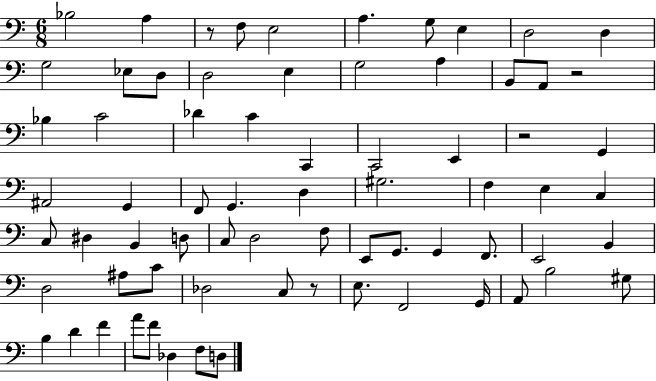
{
  \clef bass
  \numericTimeSignature
  \time 6/8
  \key c \major
  bes2 a4 | r8 f8 e2 | a4. g8 e4 | d2 d4 | \break g2 ees8 d8 | d2 e4 | g2 a4 | b,8 a,8 r2 | \break bes4 c'2 | des'4 c'4 c,4 | c,2 e,4 | r2 g,4 | \break ais,2 g,4 | f,8 g,4. d4 | gis2. | f4 e4 c4 | \break c8 dis4 b,4 d8 | c8 d2 f8 | e,8 g,8. g,4 f,8. | e,2 b,4 | \break d2 ais8 c'8 | des2 c8 r8 | e8. f,2 g,16 | a,8 b2 gis8 | \break b4 d'4 f'4 | a'8 f'8 des4 f8 d8 | \bar "|."
}